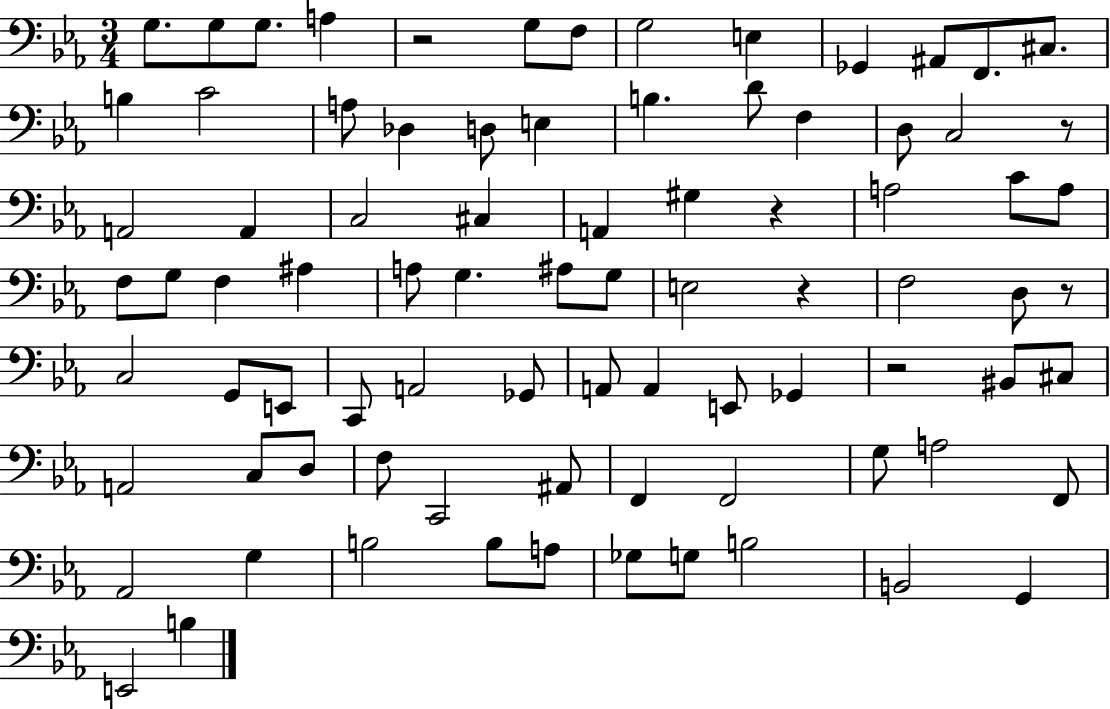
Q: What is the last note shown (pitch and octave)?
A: B3